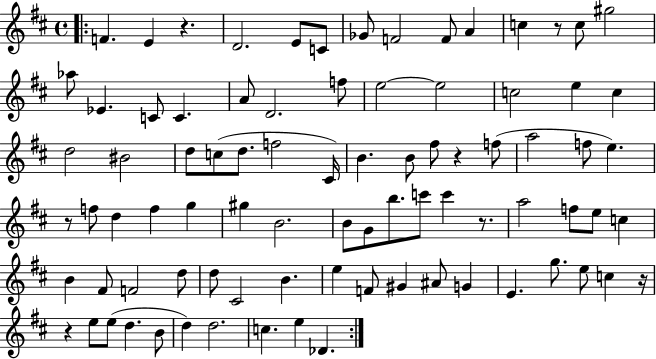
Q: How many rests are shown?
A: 7